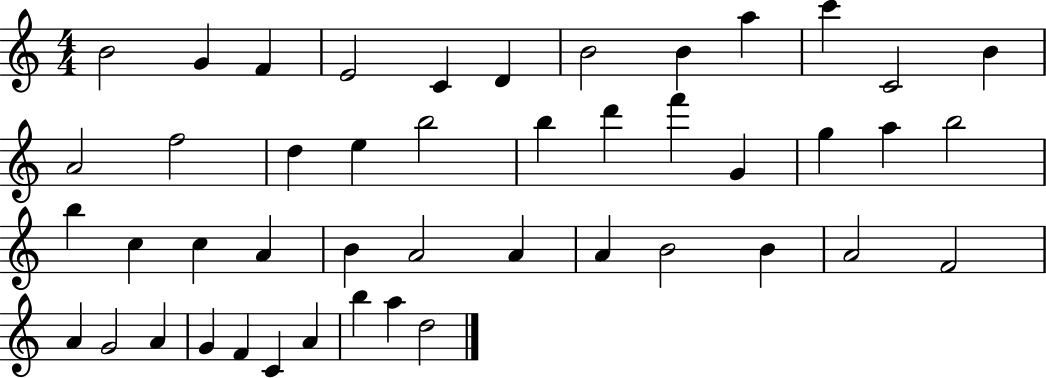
B4/h G4/q F4/q E4/h C4/q D4/q B4/h B4/q A5/q C6/q C4/h B4/q A4/h F5/h D5/q E5/q B5/h B5/q D6/q F6/q G4/q G5/q A5/q B5/h B5/q C5/q C5/q A4/q B4/q A4/h A4/q A4/q B4/h B4/q A4/h F4/h A4/q G4/h A4/q G4/q F4/q C4/q A4/q B5/q A5/q D5/h